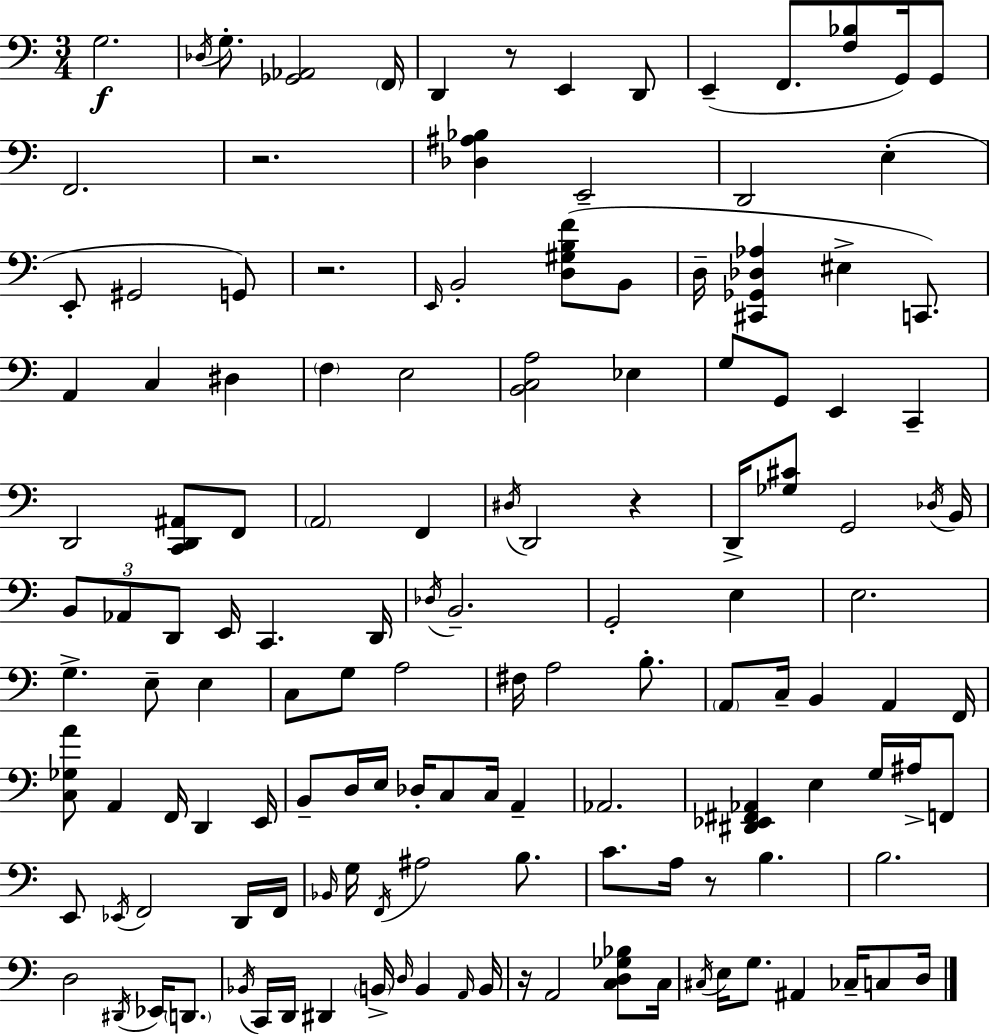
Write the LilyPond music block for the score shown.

{
  \clef bass
  \numericTimeSignature
  \time 3/4
  \key c \major
  g2.\f | \acciaccatura { des16 } g8.-. <ges, aes,>2 \parenthesize f,16 | d,4 r8 e,4 d,8 | e,4--( f,8. <f bes>8 g,16) g,8 | \break f,2. | r2. | <des ais bes>4 e,2-- | d,2 e4-.( | \break e,8-. gis,2 g,8) | r2. | \grace { e,16 } b,2-. <d gis b f'>8( b,8 | d16-- <cis, ges, des aes>4 eis4-> c,8.) | \break a,4 c4 dis4 | \parenthesize f4 e2 | <b, c a>2 ees4 | g8 g,8 e,4 c,4-- | \break d,2 <c, d, ais,>8 f,8 | \parenthesize a,2 f,4 | \acciaccatura { dis16 } d,2 r4 | d,16-> <ges cis'>8 g,2 \acciaccatura { des16 } b,16 | \break \tuplet 3/2 { b,8 aes,8 d,8 } e,16 c,4. d,16 | \acciaccatura { des16 } b,2.-- | g,2-. e4 | e2. | \break g4.-> e8-- e4 | c8 g8 a2 | fis16 a2 b8.-. | \parenthesize a,8 c16-- b,4 a,4 f,16 | \break <c ges a'>8 a,4 f,16 d,4 e,16 | b,8-- d16 e16 des16-. c8 c16 a,4-- | aes,2. | <dis, ees, fis, aes,>4 e4 g16 ais16-> f,8 | \break e,8 \acciaccatura { ees,16 } f,2 d,16 f,16 | \grace { bes,16 } g16 \acciaccatura { f,16 } ais2 b8. | c'8. a16 r8 b4. | b2. | \break d2 \acciaccatura { dis,16 } ees,16 \parenthesize d,8. | \acciaccatura { bes,16 } c,16 d,16 dis,4 \parenthesize b,16-> \grace { d16 } b,4 \grace { a,16 } b,16 | r16 a,2 <c d ges bes>8 c16 | \acciaccatura { cis16 } e16 g8. ais,4 ces16-- c8 d16 | \break \bar "|."
}